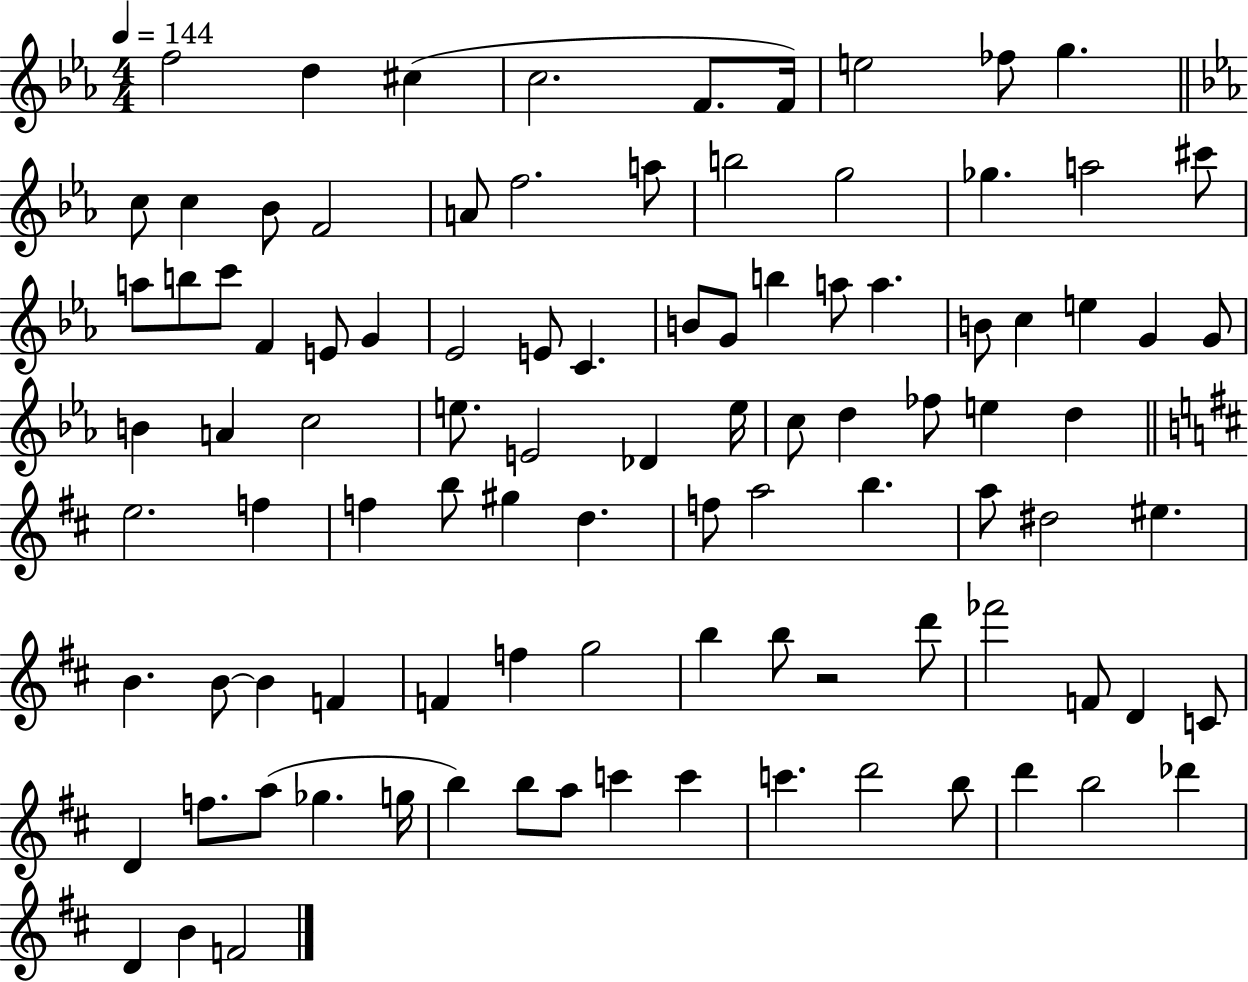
X:1
T:
M:4/4
L:1/8
Q:1/4=144
K:Eb
f4 d2 (^c2 | c6 F3/2 F/2) | =e4 _f g3 ||
K:Cm
c c2 B F4 | =A f6 =a | =b4 g4 | _g3 =a4 ^c' |
=a =b c' F2 =E G2 | E4 =E C3 | =B G =b2 =a =a3 | =B c2 =e2 G2 G |
=B2 =A2 c4 | =e3/2 =E4 _D2 =e/2 | c d2 _f =e2 d2 ||
K:D
e6 =f2 | =f2 b ^g2 d3 | =f a4 b3 | a ^d4 ^e3 |
B3 B- B2 =F2 | =F2 =f2 g4 | b2 b z4 d' | _f'4 =F D2 =C |
D2 =f3/2 (a _g3 =g/2 | b2) b a =c'2 =c'2 | =c'3 d'4 b | d'2 b4 _d'2 |
D2 B2 =F4 |]